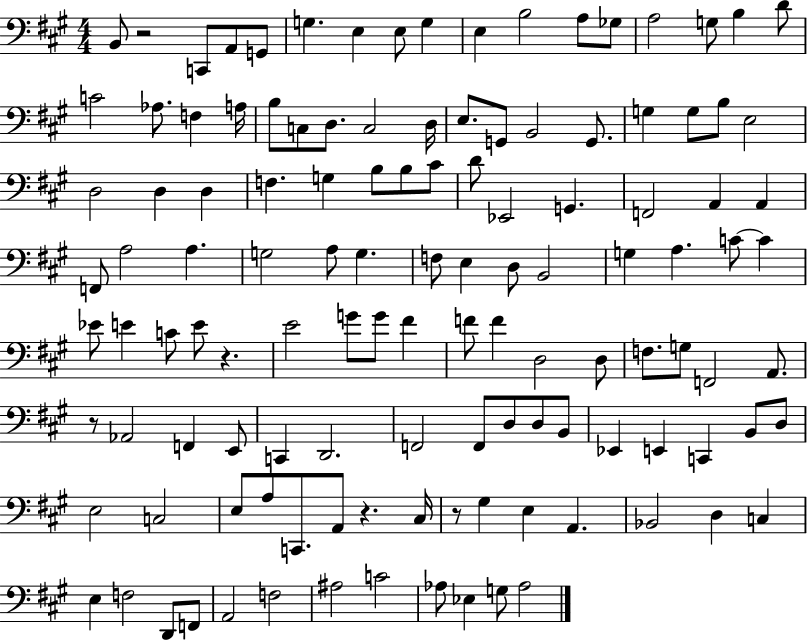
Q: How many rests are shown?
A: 5